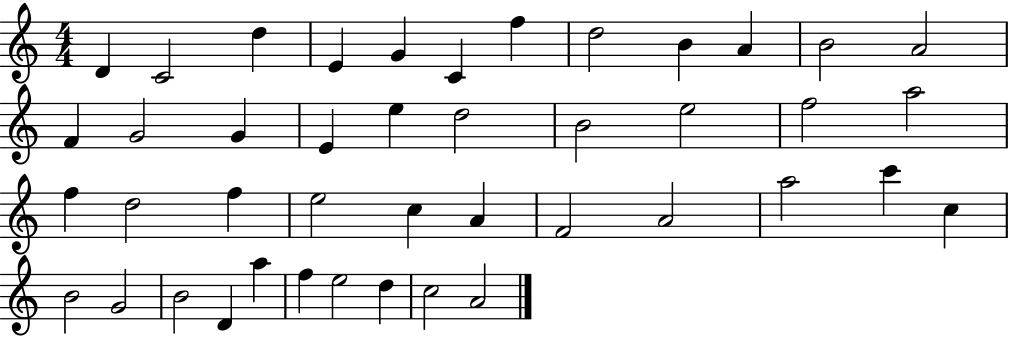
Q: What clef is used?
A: treble